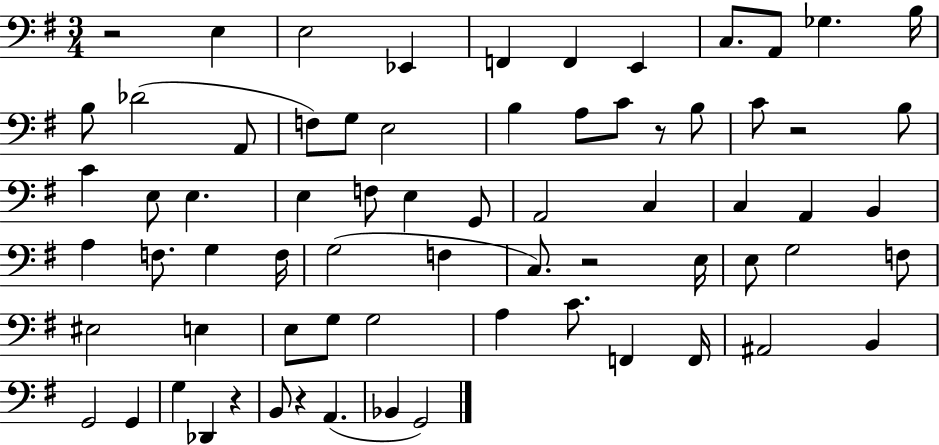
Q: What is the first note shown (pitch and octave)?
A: E3